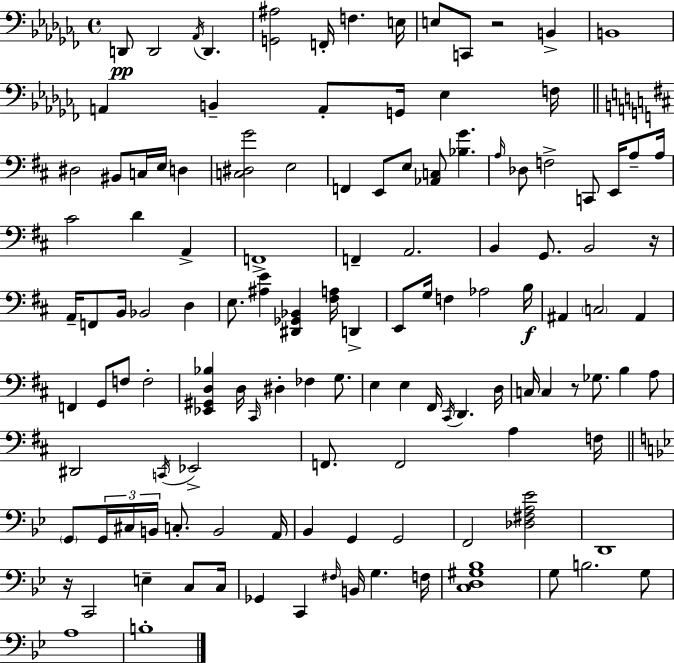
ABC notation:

X:1
T:
M:C
L:1/8
K:Abm clef=bass
!pp!=D,, =D,,4 {/A,,/2} =D,,3 | [=G,,^A,]4 .=F,,/2 =F,3 =E,/2 | =E, =C,, z4 !accent!=B,,2 | =B,,8 |
=A,,2 !tenuto!=B,,2 .=A,, =G,,/2 E,2 =F,/2 ||
K:D clef=bass
^D,4 ^B,, =C,/2 E,/2 =D,2 | [=C,^D,G]4 E,4 | =F,,2 E,, E, [_A,,=C,] [_B,G]3 | {A,/2} _D, !accent!=F,4 =C,, E,,/2 !tenuto!A, A,/2 |
C4 D2 !accent!A,,2 | !accent!=F,,8 | !tenuto!=F,,2 A,,6 | B,,2 G,,3/2 B,,4 z/2 |
!tenuto!A,,/2 =F,, B,,/2 _B,,4 D,2 | E,3/2 [^A,E]2 [^D,,_G,,_B,,]2 [F,=A,]/2 !accent!=D,,2 | E,, G,/2 =F,2 _A,4 !f!B,/2 | ^A,,2 =C,4 ^A,,2 |
=F,,2 G,, =F, .=F,4 | [_E,,^G,,D,_B,]2 D,/2 {C,,/2} .^D,2 _F,2 =G,3/2 | E,2 E,2 F,,/2 {/C,,/2} D,,3 D,/2 | =C,/2 =C,2 z _G,3/2 B,2 A, |
^D,,4 {/=C,,/2} !accent!_E,,4 | =F,,3/2 =F,,4 A,2 =F,/2 ||
K:Gm clef=bass
G,, (3G,,/2 ^C,/2 =B,,/2 .=C,3/2 =B,,4 A,,/2 | B,,2 G,,2 G,,4 | F,,4 [_D,^F,A,E]4 | D,,8 |
z/2 C,,4 !tenuto!=E,2 C, C,/2 | _G,,2 C,,2 {^F,/2} =B,,/2 =G,3 =F,/2 | [C,D,^G,B,]8 | G, =B,6 G, |
A,8 | .=B,8 |]